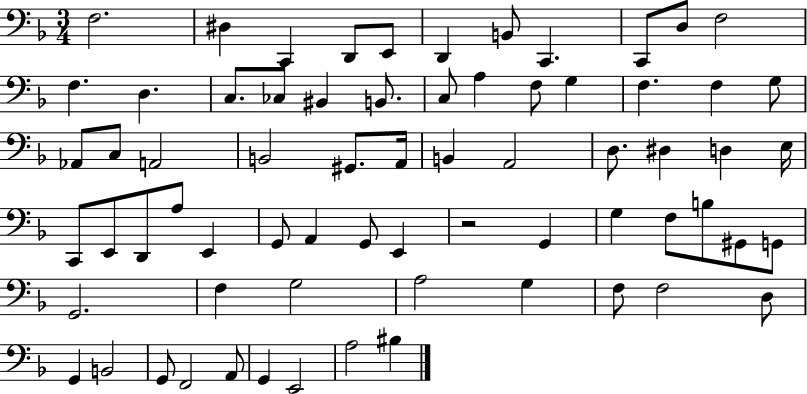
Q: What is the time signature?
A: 3/4